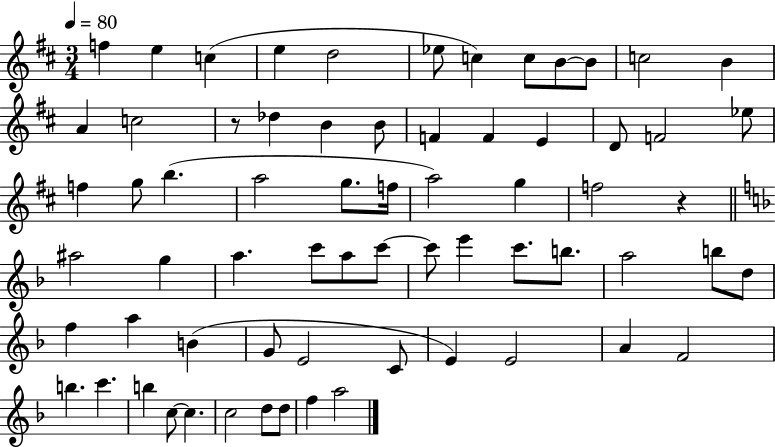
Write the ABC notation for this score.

X:1
T:
M:3/4
L:1/8
Q:1/4=80
K:D
=f2 e2 (=c2 | e2 d4 | _e =c2) =c B- B | =c4 B2 |
A2 =c4 | z _d2 B2 B | =F2 =F2 E2 | D =F4 _e |
=f2 g (b3 | a4 g3/2 =f/2 | a4) g2 | =f4 z2 ||
K:F
^a4 g2 | a3 c' a c'- | c' e'2 c'3/2 =b3/2 | a4 =b d |
f2 a2 (=B2 | G E4 C | E2) E4 | A2 F4 |
=b3 c'3 | =b2 c- c3 | c4 d d | f2 a4 |]